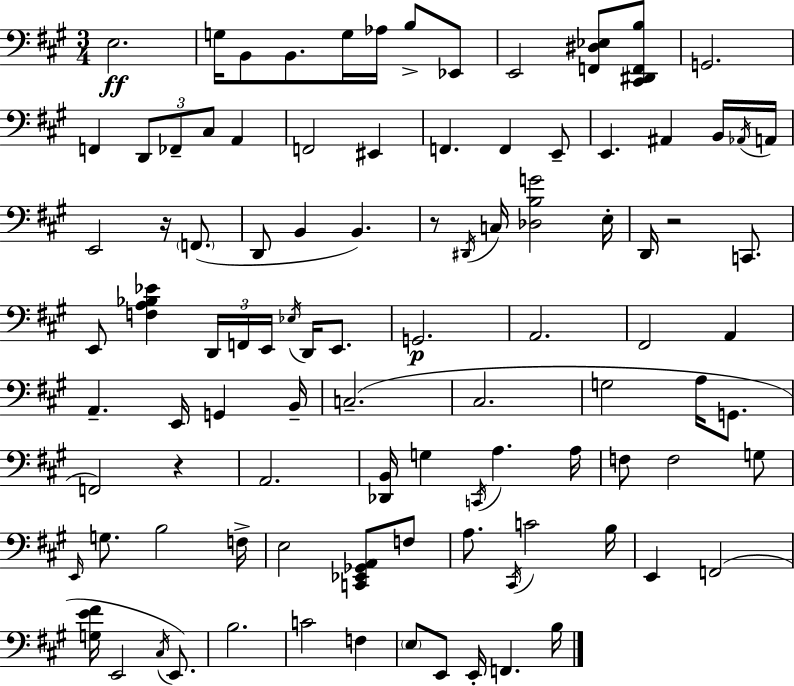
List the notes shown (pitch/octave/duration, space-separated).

E3/h. G3/s B2/e B2/e. G3/s Ab3/s B3/e Eb2/e E2/h [F2,D#3,Eb3]/e [C#2,D#2,F2,B3]/e G2/h. F2/q 3(D2/e Fb2/e C#3/e) A2/q F2/h E#2/q F2/q. F2/q E2/e E2/q. A#2/q B2/s {Ab2/s} A2/s E2/h R/s F2/e. D2/e B2/q B2/q. R/e {D#2/s} C3/s [Db3,B3,G4]/h E3/s D2/s R/h C2/e. E2/e [F3,A3,Bb3,Eb4]/q 3(D2/s F2/s E2/s) {Eb3/s} D2/s E2/e. G2/h. A2/h. F#2/h A2/q A2/q. E2/s G2/q B2/s C3/h. C#3/h. G3/h A3/s G2/e. F2/h R/q A2/h. [Db2,B2]/s G3/q {C2/s} A3/q. A3/s F3/e F3/h G3/e {E2/s} G3/e. B3/h F3/s E3/h [C2,Eb2,Gb2,A2]/e F3/e A3/e. {C#2/s} C4/h B3/s E2/q F2/h [G3,E4,F#4]/s E2/h {C#3/s} E2/e. B3/h. C4/h F3/q E3/e E2/e E2/s F2/q. B3/s